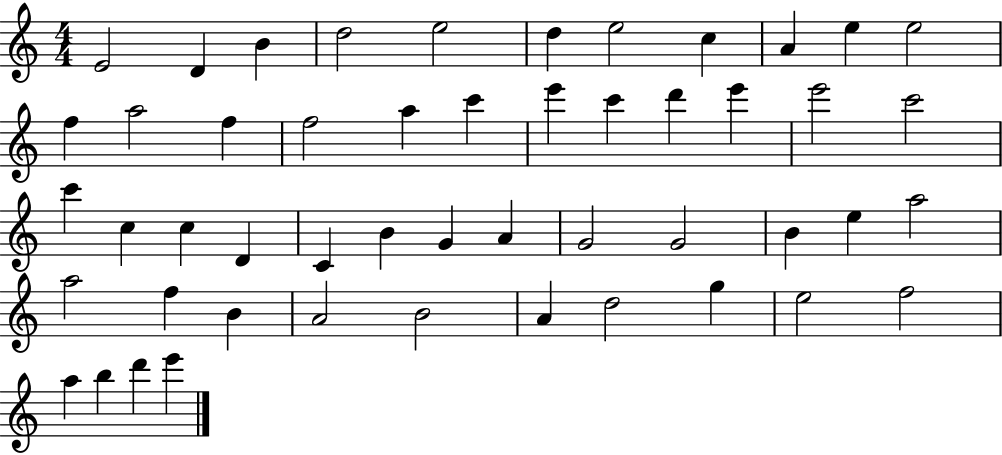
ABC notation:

X:1
T:
M:4/4
L:1/8
K:C
E4 D2 B2 | d4 e4 | d2 e4 c2 | A2 e2 e4 |
f2 a4 f2 | f4 a2 c'2 | e'2 c'2 d'2 e'2 | e'4 c'4 |
c'2 c2 c2 D2 | C2 B2 G2 A2 | G4 G4 | B2 e2 a4 |
a4 f2 B2 | A4 B4 | A2 d4 g2 | e4 f4 |
a2 b2 d'2 e'2 |]